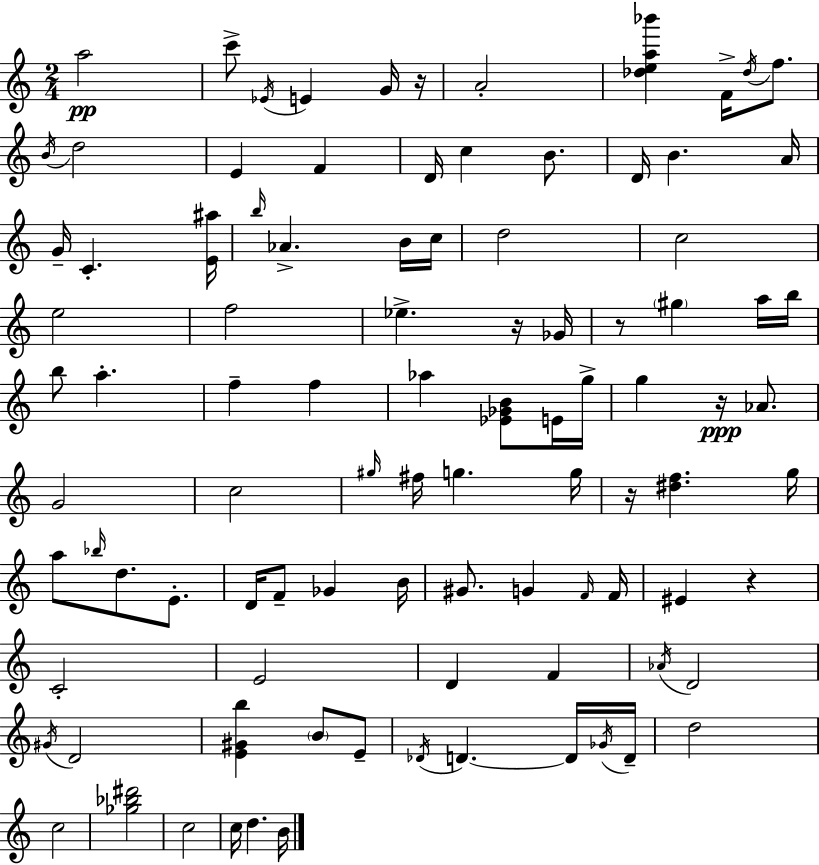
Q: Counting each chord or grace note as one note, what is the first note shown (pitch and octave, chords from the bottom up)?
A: A5